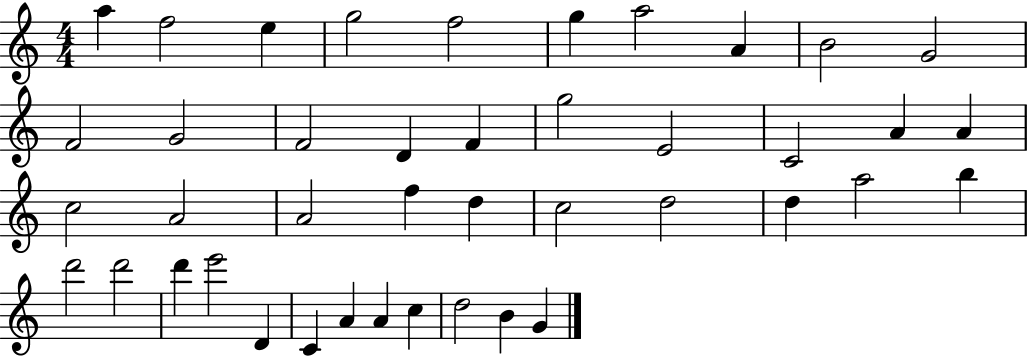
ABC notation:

X:1
T:
M:4/4
L:1/8
K:C
a2 f4 e2 | g4 f4 | g2 a4 A2 | B4 G4 |
F4 G4 | F4 D2 F2 | g4 E4 | C4 A2 A2 |
c4 A4 | A4 f2 d2 | c4 d4 | d2 a4 b2 |
d'4 d'4 | d'2 e'4 D2 | C2 A2 A2 c2 | d4 B2 G2 |]